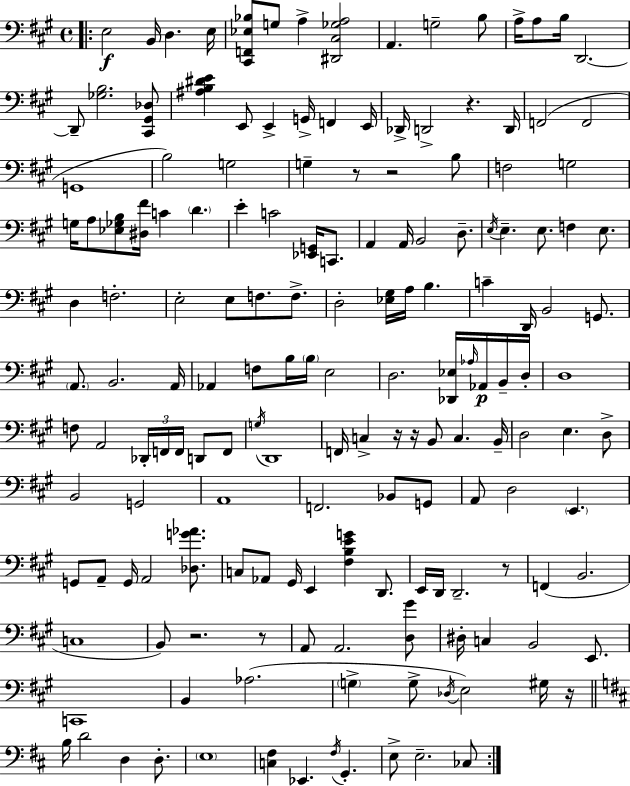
X:1
T:
M:C
L:1/8
K:A clef=bass
|: !f!E,4 B,,/2 D,3 E,/2 | [C,,=F,,_E,_B,] =G, !accent!A,2 [^D,,C,_G,A,]4 | A,,3 !tenuto!=G,4 B, | !accent!A,/2 A, B,/2 D,,6- |
!tenuto!D,, [_G,B,]6 [C,,^G,,_D,] | [^A,B,^DE]2 E,, !accent!E,,2 !accent!=G,,/2 =F,,2 E,,/2 | !accent!_D,,/2 !accent!=D,,4 z3 =D,,/2 | (=F,,4 =F,,4 |
=G,,8 | B,4) =G,4 | !tenuto!=G,2 z z4 B, | =F,4 =G,4 |
=G,/2 A, [_E,_G,B,] [^D,F]/2 =C2 =D3 | .E2 =C4 [_E,,=G,,]/2 =C,,3/2 | A,,2 A,,/2 B,,4 !tenuto!D,3/2 | {/E,/2} !tenuto!E,3 E,3/2 =F,2 E,3/2 |
D,2 .=F,6 | .E,4 E, =F,3/2 !accent!=F,3/2 | .D,4 [_E,G,]/2 A,/2 B,3 | !tenuto!=C2 D,,/2 B,,4 =G,,3/2 |
A,,3/2 B,,6 A,,/2 | _A,,2 =F, B,/2 B,/2 E,4 | D,6 [_D,,_E,]/2 {_A,/2} !p!_A,,/2 !tenuto!B,,/2 .=D,/2 | D,8 |
=F, A,,4 (3._D,,/2 =F,,/2 =F,,/2 =D,, =F,, | {/=G,/2} D,,8 | =F,,/2 !accent!=C,2 z/2 z/2 B,, =C,3 !tenuto!B,,/2 | D,4 E,3 !accent!D, |
B,,4 =G,,4 | A,,8 | =F,,6 _B,, =G,, | A,, D,4 E,,3 |
=G,, !tenuto!A,, =G,,/2 A,,4 [_D,=G_A]3/2 | =C, _A,, G,,/2 E,,2 [F,B,E=G]2 D,,3/2 | E,,/2 D,,/2 !tenuto!D,,6 z | (=F,,2 B,,6 |
=C,8 | B,,) z6 z | A,, A,,6 [D,G] | .^D,/2 =C,2 B,,4 E,,3/2 |
=C,,8 | B,,2 (_A,6 | !accent!=G,2 !accent!=G, {/_D,/2} E,4) ^G,/2 z/2 ||
K:D clef=bass
B,/2 D4 D,2 .D,3/2 | E,8 | [=C,F,]2 _E,,3 {/F,/2} .G,,3 | !accent!E, !tenuto!E,6 _C, :|